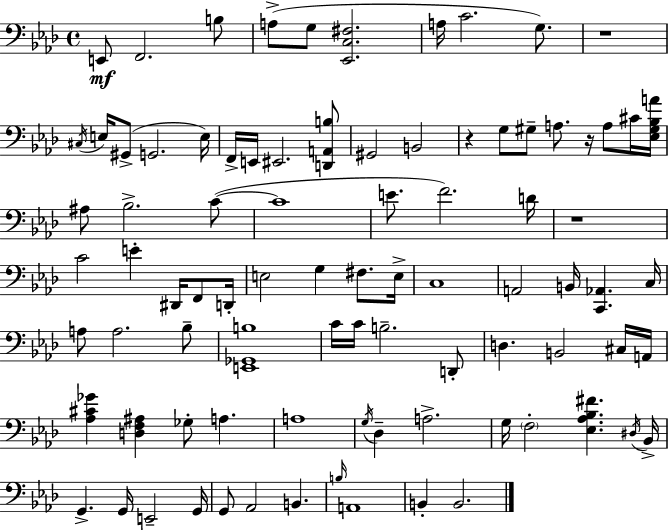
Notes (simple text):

E2/e F2/h. B3/e A3/e G3/e [Eb2,C3,F#3]/h. A3/s C4/h. G3/e. R/w {C#3/s} E3/s G#2/e G2/h. E3/s F2/s E2/s E#2/h. [D2,A2,B3]/e G#2/h B2/h R/q G3/e G#3/e A3/e. R/s A3/e C#4/s [Eb3,G#3,Bb3,A4]/s A#3/e Bb3/h. C4/e C4/w E4/e. F4/h. D4/s R/w C4/h E4/q D#2/s F2/e D2/s E3/h G3/q F#3/e. E3/s C3/w A2/h B2/s [C2,Ab2]/q. C3/s A3/e A3/h. Bb3/e [E2,Gb2,B3]/w C4/s C4/s B3/h. D2/e D3/q. B2/h C#3/s A2/s [Ab3,C#4,Gb4]/q [D3,F3,A#3]/q Gb3/e A3/q. A3/w {G3/s} Db3/q A3/h. G3/s F3/h [Eb3,Ab3,Bb3,F#4]/q. {D#3/s} Bb2/s G2/q. G2/s E2/h G2/s G2/e Ab2/h B2/q. {B3/s} A2/w B2/q B2/h.